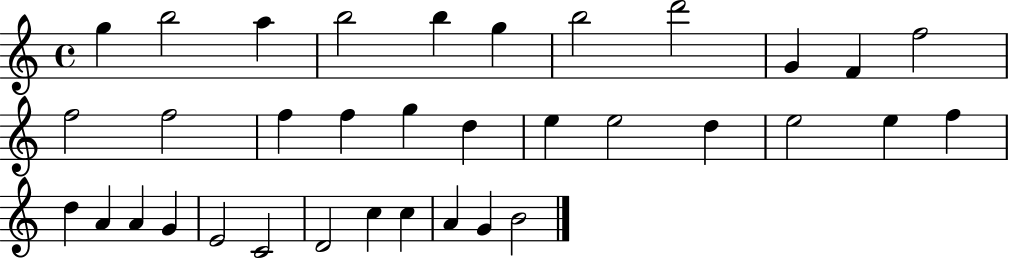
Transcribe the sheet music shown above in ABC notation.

X:1
T:
M:C
L:1/8
K:C
g2 b4 a2 | b4 b2 g2 | b4 d'4 | G2 F2 f4 |
f4 f4 | f2 f2 g2 d2 | e2 e4 d2 | e4 e2 f2 |
d2 A2 A2 G2 | E4 C4 | D4 c2 c2 | A2 G2 B4 |]